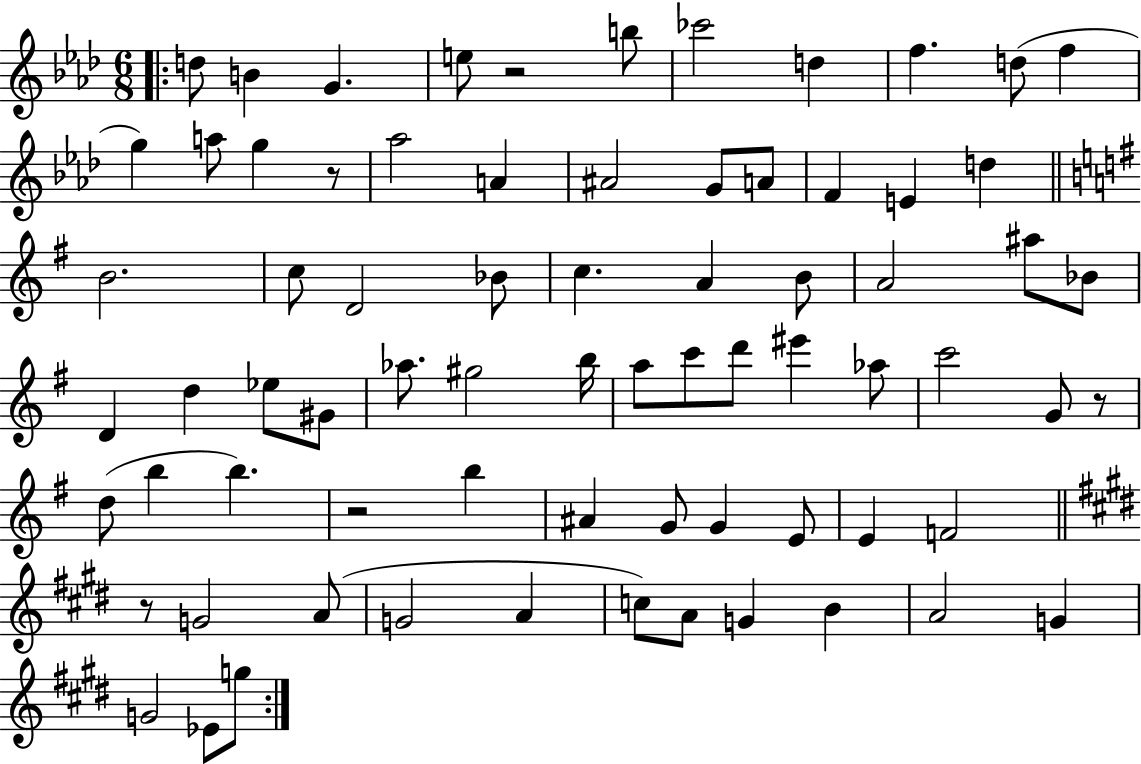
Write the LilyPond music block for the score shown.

{
  \clef treble
  \numericTimeSignature
  \time 6/8
  \key aes \major
  \repeat volta 2 { \bar ".|:" d''8 b'4 g'4. | e''8 r2 b''8 | ces'''2 d''4 | f''4. d''8( f''4 | \break g''4) a''8 g''4 r8 | aes''2 a'4 | ais'2 g'8 a'8 | f'4 e'4 d''4 | \break \bar "||" \break \key e \minor b'2. | c''8 d'2 bes'8 | c''4. a'4 b'8 | a'2 ais''8 bes'8 | \break d'4 d''4 ees''8 gis'8 | aes''8. gis''2 b''16 | a''8 c'''8 d'''8 eis'''4 aes''8 | c'''2 g'8 r8 | \break d''8( b''4 b''4.) | r2 b''4 | ais'4 g'8 g'4 e'8 | e'4 f'2 | \break \bar "||" \break \key e \major r8 g'2 a'8( | g'2 a'4 | c''8) a'8 g'4 b'4 | a'2 g'4 | \break g'2 ees'8 g''8 | }
}